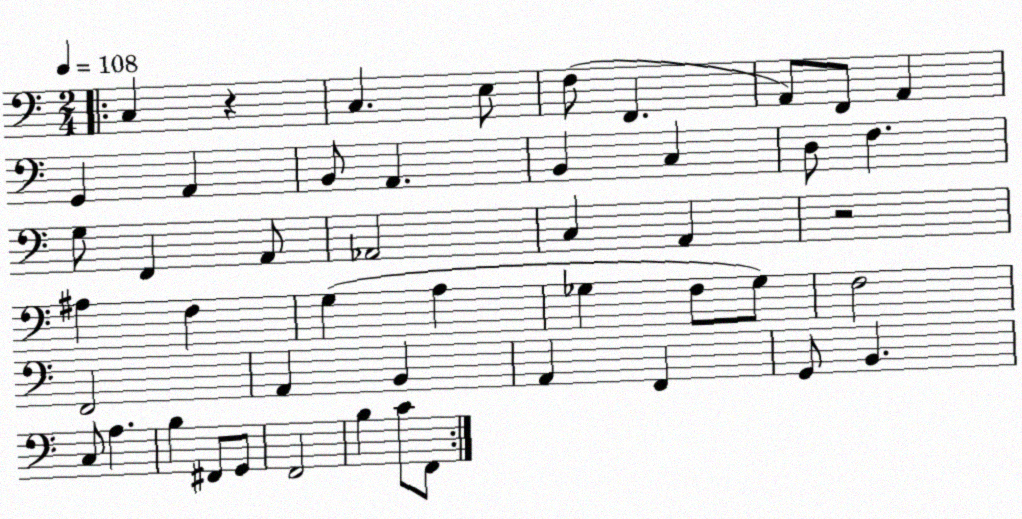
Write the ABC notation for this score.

X:1
T:
M:2/4
L:1/8
Q:1/4=108
K:C clef=bass
|: C,2 z2 | C,3 E, | (F, F,,3 | A,,) F,, A,,2 |
G,,2 A,,2 | B,, A,,3 | B,,2 C,2 | D, F,3 |
G, F,,2 A,, | _A,,4 | C,2 A,,2 | z4 |
^A,2 F,2 | (G,2 A,2 | _G,2 F, _G,) | F,4 |
F,,4 | A,,2 B,,2 | A,,2 F,,2 | G,, B,,3 |
C, A,3 | B,2 ^F,, G,, | F,,4 | B,2 C F,, :|